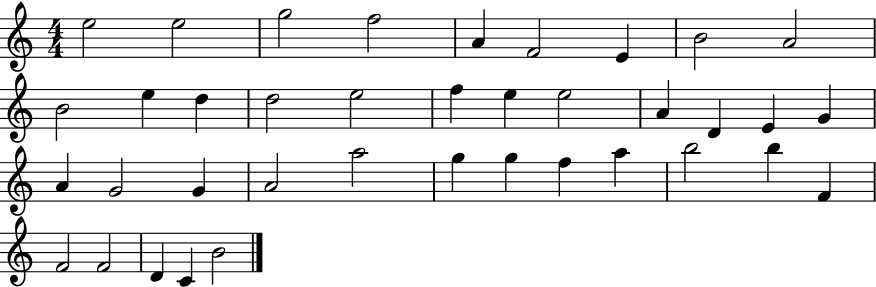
{
  \clef treble
  \numericTimeSignature
  \time 4/4
  \key c \major
  e''2 e''2 | g''2 f''2 | a'4 f'2 e'4 | b'2 a'2 | \break b'2 e''4 d''4 | d''2 e''2 | f''4 e''4 e''2 | a'4 d'4 e'4 g'4 | \break a'4 g'2 g'4 | a'2 a''2 | g''4 g''4 f''4 a''4 | b''2 b''4 f'4 | \break f'2 f'2 | d'4 c'4 b'2 | \bar "|."
}